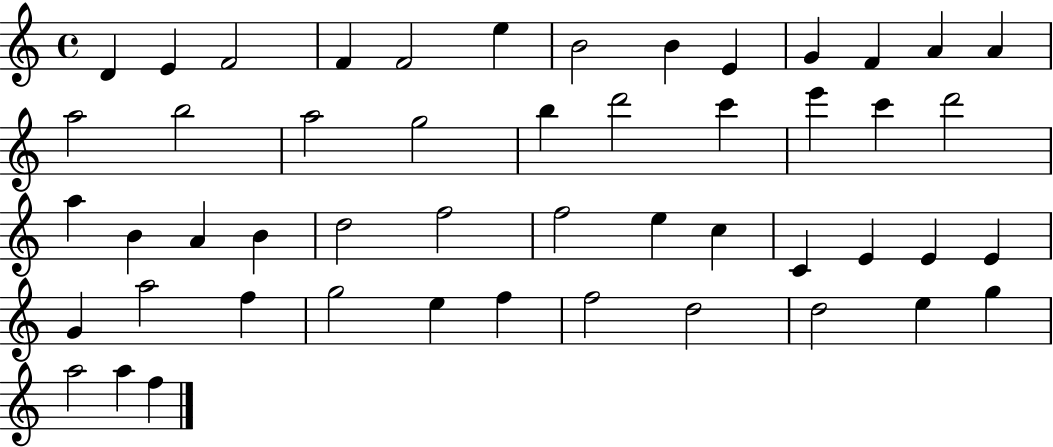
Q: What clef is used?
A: treble